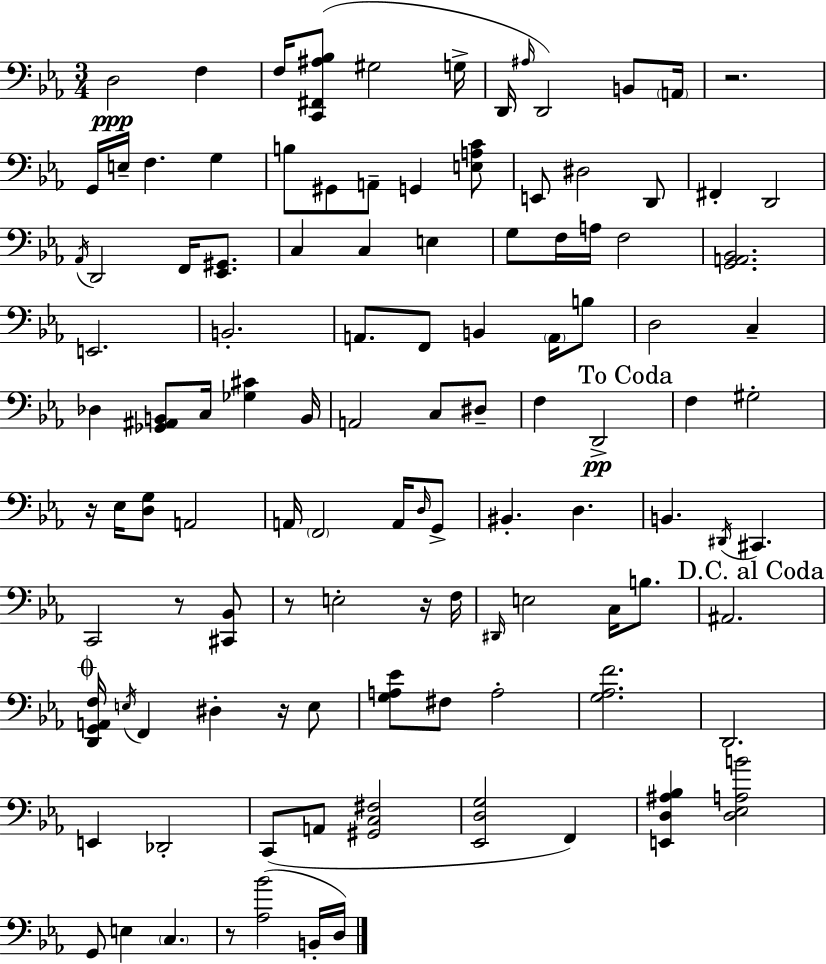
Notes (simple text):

D3/h F3/q F3/s [C2,F#2,A#3,Bb3]/e G#3/h G3/s D2/s {A#3/s} D2/h B2/e A2/s R/h. G2/s E3/s F3/q. G3/q B3/e G#2/e A2/e G2/q [E3,A3,C4]/e E2/e D#3/h D2/e F#2/q D2/h {Ab2/s} D2/h F2/s [Eb2,G#2]/e. C3/q C3/q E3/q G3/e F3/s A3/s F3/h [G2,A2,Bb2]/h. E2/h. B2/h. A2/e. F2/e B2/q A2/s B3/e D3/h C3/q Db3/q [Gb2,A#2,B2]/e C3/s [Gb3,C#4]/q B2/s A2/h C3/e D#3/e F3/q D2/h F3/q G#3/h R/s Eb3/s [D3,G3]/e A2/h A2/s F2/h A2/s {D3/s} G2/e B#2/q. D3/q. B2/q. {D#2/s} C#2/q. C2/h R/e [C#2,Bb2]/e R/e E3/h R/s F3/s {D#2/s} E3/h C3/s B3/e. A#2/h. [D2,G2,A2,F3]/s {E3/s} F2/q D#3/q R/s E3/e [G3,A3,Eb4]/e F#3/e A3/h [G3,Ab3,F4]/h. D2/h. E2/q Db2/h C2/e A2/e [G#2,C3,F#3]/h [Eb2,D3,G3]/h F2/q [E2,D3,A#3,Bb3]/q [D3,Eb3,A3,B4]/h G2/e E3/q C3/q. R/e [Ab3,Bb4]/h B2/s D3/s